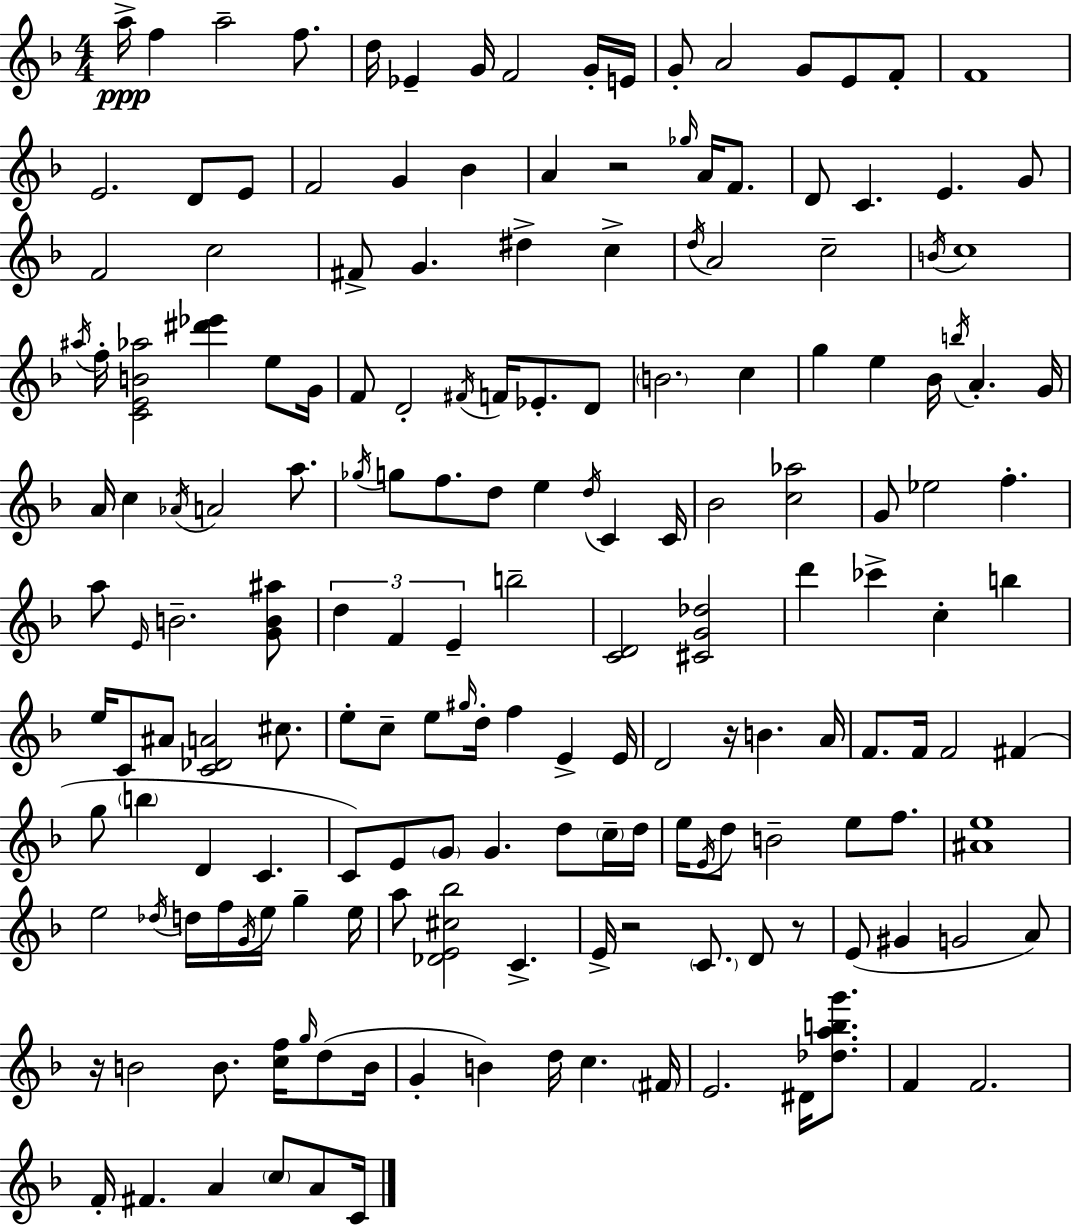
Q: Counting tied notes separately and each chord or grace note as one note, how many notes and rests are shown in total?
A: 176